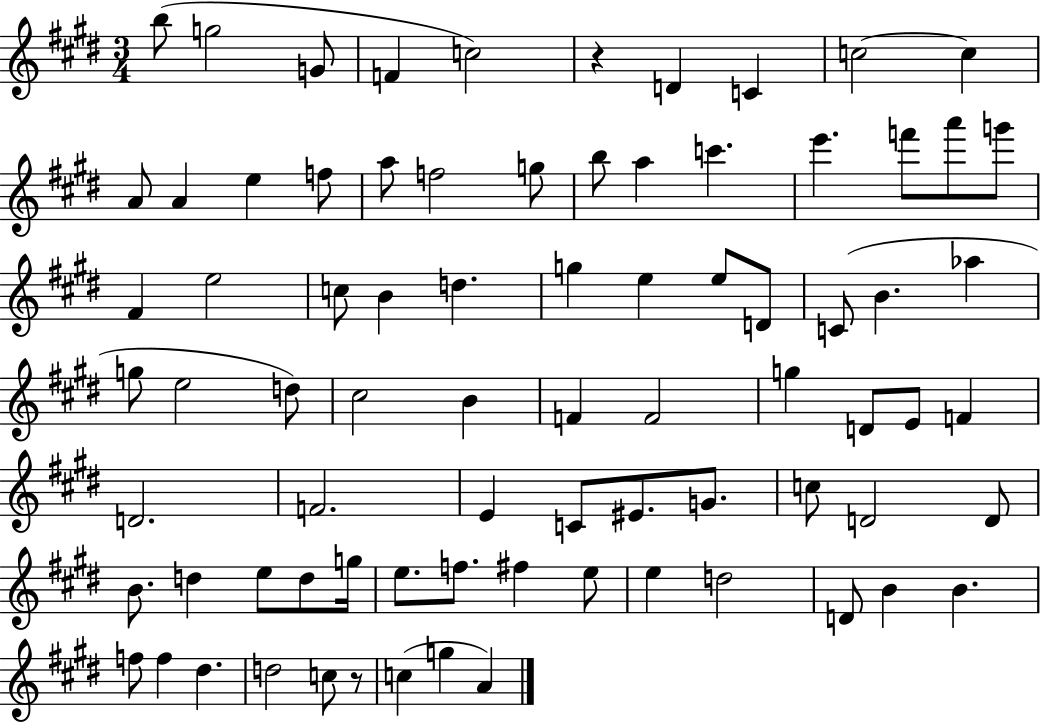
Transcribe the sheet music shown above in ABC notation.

X:1
T:
M:3/4
L:1/8
K:E
(b =g4 =G | =F2 =c4) | z2 =D2 =C2 | =c4- =c2 |
A A2 e2 =f | a =f4 =g | b a2 =c'3 | e'3 =f' a' =g' |
F2 e4 | =c B2 =d3 | =g2 e2 e =D | (=C B3 _a2 |
=g e4 =d) | c4 B2 | =F2 =F4 | =g2 =D E =F2 |
=D6 | =F6 | E2 =C ^E3/2 =G3/2 | =c =D4 =D |
B3/2 =d2 e =d =g/2 | e3/2 =f3/2 ^f2 e | e2 =d4 | =D B2 B3 |
=f =f2 d3 | =d4 =c z | (=c2 =g2 A2) |]